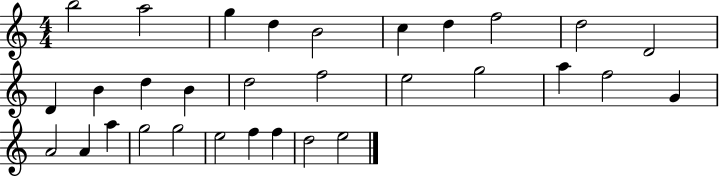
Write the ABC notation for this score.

X:1
T:
M:4/4
L:1/8
K:C
b4 a4 | g2 d2 B4 | c2 d2 f4 | d4 D4 |
D2 B2 d2 B2 | d4 f4 | e4 g4 | a2 f4 G2 |
A4 A2 a2 | g4 g4 | e4 f2 f2 | d4 e4 |]